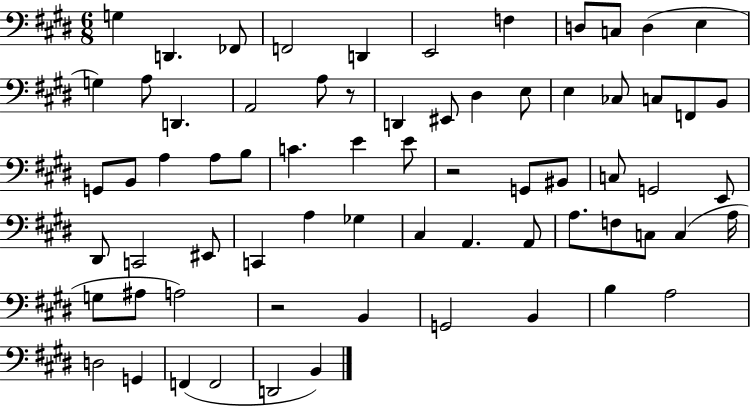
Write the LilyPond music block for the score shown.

{
  \clef bass
  \numericTimeSignature
  \time 6/8
  \key e \major
  g4 d,4. fes,8 | f,2 d,4 | e,2 f4 | d8 c8 d4( e4 | \break g4) a8 d,4. | a,2 a8 r8 | d,4 eis,8 dis4 e8 | e4 ces8 c8 f,8 b,8 | \break g,8 b,8 a4 a8 b8 | c'4. e'4 e'8 | r2 g,8 bis,8 | c8 g,2 e,8 | \break dis,8 c,2 eis,8 | c,4 a4 ges4 | cis4 a,4. a,8 | a8. f8 c8 c4( a16 | \break g8 ais8 a2) | r2 b,4 | g,2 b,4 | b4 a2 | \break d2 g,4 | f,4( f,2 | d,2 b,4) | \bar "|."
}